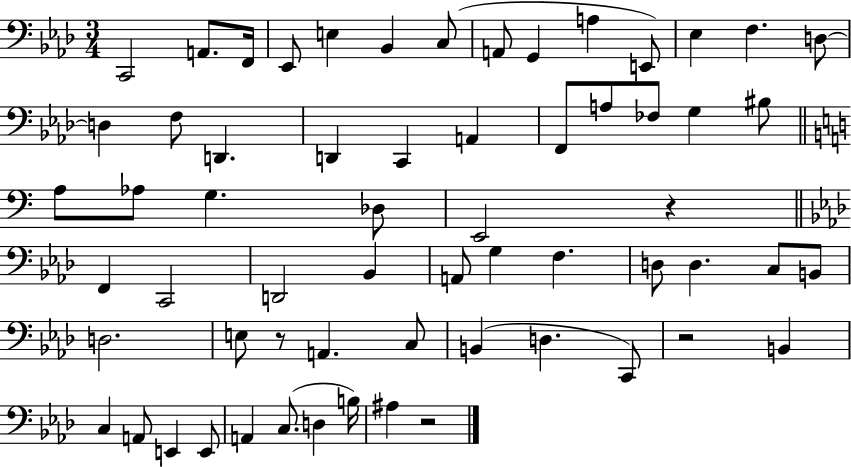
C2/h A2/e. F2/s Eb2/e E3/q Bb2/q C3/e A2/e G2/q A3/q E2/e Eb3/q F3/q. D3/e D3/q F3/e D2/q. D2/q C2/q A2/q F2/e A3/e Fb3/e G3/q B#3/e A3/e Ab3/e G3/q. Db3/e E2/h R/q F2/q C2/h D2/h Bb2/q A2/e G3/q F3/q. D3/e D3/q. C3/e B2/e D3/h. E3/e R/e A2/q. C3/e B2/q D3/q. C2/e R/h B2/q C3/q A2/e E2/q E2/e A2/q C3/e. D3/q B3/s A#3/q R/h